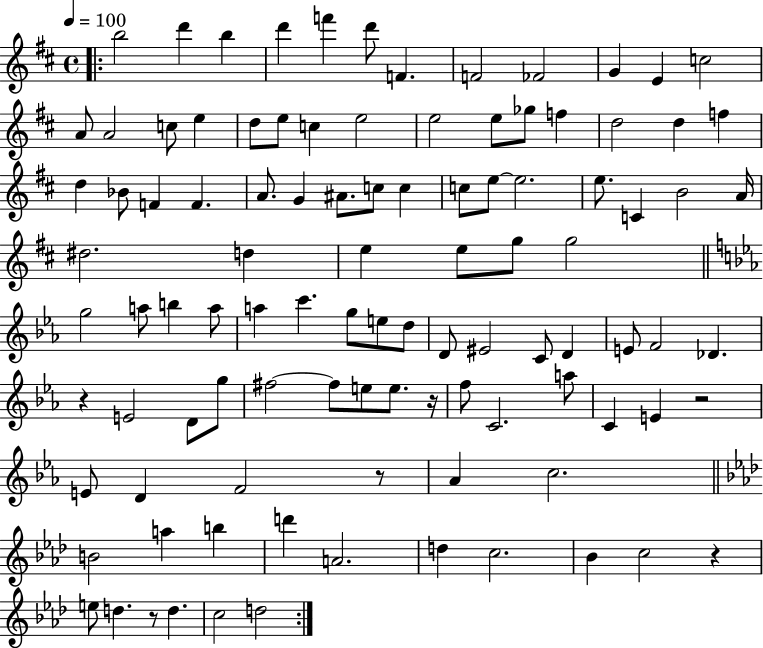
X:1
T:
M:C
L:1/8
Q:1/4=100
K:D
|: b4 d'2 b2 | d'2 =f'2 d' =F3 | =F4 _F4 | G2 E2 =c4 |
A A4 =c e2 | d e =c2 e4 | e4 e _g =f2 | d4 d2 =f2 |
d2 _B =F2 =F3 | A3/2 G2 ^A3/2 =c =c2 | =c e- e6 | e3/2 =C2 B4 A/2 |
^d6 =d2 | e2 e g g4 ||
K:Eb
g4 =a =b2 =a | =a2 c'3 g =e d | D ^E4 C D2 | =E F4 _D3 |
z2 =E4 D g | ^f4- ^f =e =e3/2 z/2 | f C6 =a | C2 =E2 z4 |
=E D2 F4 z | A2 c6 ||
K:Fm
=B4 =a2 =b2 | =d'2 =A6 | =d2 c6 | B2 c4 z2 |
=e =d3 z =d3 | c4 =d4 :|